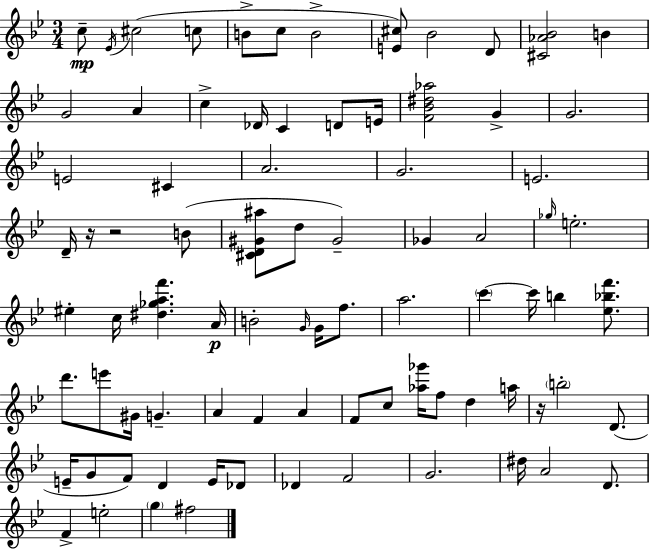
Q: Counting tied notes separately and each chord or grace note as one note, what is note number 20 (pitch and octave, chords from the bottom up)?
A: [F4,Bb4,D#5,Ab5]